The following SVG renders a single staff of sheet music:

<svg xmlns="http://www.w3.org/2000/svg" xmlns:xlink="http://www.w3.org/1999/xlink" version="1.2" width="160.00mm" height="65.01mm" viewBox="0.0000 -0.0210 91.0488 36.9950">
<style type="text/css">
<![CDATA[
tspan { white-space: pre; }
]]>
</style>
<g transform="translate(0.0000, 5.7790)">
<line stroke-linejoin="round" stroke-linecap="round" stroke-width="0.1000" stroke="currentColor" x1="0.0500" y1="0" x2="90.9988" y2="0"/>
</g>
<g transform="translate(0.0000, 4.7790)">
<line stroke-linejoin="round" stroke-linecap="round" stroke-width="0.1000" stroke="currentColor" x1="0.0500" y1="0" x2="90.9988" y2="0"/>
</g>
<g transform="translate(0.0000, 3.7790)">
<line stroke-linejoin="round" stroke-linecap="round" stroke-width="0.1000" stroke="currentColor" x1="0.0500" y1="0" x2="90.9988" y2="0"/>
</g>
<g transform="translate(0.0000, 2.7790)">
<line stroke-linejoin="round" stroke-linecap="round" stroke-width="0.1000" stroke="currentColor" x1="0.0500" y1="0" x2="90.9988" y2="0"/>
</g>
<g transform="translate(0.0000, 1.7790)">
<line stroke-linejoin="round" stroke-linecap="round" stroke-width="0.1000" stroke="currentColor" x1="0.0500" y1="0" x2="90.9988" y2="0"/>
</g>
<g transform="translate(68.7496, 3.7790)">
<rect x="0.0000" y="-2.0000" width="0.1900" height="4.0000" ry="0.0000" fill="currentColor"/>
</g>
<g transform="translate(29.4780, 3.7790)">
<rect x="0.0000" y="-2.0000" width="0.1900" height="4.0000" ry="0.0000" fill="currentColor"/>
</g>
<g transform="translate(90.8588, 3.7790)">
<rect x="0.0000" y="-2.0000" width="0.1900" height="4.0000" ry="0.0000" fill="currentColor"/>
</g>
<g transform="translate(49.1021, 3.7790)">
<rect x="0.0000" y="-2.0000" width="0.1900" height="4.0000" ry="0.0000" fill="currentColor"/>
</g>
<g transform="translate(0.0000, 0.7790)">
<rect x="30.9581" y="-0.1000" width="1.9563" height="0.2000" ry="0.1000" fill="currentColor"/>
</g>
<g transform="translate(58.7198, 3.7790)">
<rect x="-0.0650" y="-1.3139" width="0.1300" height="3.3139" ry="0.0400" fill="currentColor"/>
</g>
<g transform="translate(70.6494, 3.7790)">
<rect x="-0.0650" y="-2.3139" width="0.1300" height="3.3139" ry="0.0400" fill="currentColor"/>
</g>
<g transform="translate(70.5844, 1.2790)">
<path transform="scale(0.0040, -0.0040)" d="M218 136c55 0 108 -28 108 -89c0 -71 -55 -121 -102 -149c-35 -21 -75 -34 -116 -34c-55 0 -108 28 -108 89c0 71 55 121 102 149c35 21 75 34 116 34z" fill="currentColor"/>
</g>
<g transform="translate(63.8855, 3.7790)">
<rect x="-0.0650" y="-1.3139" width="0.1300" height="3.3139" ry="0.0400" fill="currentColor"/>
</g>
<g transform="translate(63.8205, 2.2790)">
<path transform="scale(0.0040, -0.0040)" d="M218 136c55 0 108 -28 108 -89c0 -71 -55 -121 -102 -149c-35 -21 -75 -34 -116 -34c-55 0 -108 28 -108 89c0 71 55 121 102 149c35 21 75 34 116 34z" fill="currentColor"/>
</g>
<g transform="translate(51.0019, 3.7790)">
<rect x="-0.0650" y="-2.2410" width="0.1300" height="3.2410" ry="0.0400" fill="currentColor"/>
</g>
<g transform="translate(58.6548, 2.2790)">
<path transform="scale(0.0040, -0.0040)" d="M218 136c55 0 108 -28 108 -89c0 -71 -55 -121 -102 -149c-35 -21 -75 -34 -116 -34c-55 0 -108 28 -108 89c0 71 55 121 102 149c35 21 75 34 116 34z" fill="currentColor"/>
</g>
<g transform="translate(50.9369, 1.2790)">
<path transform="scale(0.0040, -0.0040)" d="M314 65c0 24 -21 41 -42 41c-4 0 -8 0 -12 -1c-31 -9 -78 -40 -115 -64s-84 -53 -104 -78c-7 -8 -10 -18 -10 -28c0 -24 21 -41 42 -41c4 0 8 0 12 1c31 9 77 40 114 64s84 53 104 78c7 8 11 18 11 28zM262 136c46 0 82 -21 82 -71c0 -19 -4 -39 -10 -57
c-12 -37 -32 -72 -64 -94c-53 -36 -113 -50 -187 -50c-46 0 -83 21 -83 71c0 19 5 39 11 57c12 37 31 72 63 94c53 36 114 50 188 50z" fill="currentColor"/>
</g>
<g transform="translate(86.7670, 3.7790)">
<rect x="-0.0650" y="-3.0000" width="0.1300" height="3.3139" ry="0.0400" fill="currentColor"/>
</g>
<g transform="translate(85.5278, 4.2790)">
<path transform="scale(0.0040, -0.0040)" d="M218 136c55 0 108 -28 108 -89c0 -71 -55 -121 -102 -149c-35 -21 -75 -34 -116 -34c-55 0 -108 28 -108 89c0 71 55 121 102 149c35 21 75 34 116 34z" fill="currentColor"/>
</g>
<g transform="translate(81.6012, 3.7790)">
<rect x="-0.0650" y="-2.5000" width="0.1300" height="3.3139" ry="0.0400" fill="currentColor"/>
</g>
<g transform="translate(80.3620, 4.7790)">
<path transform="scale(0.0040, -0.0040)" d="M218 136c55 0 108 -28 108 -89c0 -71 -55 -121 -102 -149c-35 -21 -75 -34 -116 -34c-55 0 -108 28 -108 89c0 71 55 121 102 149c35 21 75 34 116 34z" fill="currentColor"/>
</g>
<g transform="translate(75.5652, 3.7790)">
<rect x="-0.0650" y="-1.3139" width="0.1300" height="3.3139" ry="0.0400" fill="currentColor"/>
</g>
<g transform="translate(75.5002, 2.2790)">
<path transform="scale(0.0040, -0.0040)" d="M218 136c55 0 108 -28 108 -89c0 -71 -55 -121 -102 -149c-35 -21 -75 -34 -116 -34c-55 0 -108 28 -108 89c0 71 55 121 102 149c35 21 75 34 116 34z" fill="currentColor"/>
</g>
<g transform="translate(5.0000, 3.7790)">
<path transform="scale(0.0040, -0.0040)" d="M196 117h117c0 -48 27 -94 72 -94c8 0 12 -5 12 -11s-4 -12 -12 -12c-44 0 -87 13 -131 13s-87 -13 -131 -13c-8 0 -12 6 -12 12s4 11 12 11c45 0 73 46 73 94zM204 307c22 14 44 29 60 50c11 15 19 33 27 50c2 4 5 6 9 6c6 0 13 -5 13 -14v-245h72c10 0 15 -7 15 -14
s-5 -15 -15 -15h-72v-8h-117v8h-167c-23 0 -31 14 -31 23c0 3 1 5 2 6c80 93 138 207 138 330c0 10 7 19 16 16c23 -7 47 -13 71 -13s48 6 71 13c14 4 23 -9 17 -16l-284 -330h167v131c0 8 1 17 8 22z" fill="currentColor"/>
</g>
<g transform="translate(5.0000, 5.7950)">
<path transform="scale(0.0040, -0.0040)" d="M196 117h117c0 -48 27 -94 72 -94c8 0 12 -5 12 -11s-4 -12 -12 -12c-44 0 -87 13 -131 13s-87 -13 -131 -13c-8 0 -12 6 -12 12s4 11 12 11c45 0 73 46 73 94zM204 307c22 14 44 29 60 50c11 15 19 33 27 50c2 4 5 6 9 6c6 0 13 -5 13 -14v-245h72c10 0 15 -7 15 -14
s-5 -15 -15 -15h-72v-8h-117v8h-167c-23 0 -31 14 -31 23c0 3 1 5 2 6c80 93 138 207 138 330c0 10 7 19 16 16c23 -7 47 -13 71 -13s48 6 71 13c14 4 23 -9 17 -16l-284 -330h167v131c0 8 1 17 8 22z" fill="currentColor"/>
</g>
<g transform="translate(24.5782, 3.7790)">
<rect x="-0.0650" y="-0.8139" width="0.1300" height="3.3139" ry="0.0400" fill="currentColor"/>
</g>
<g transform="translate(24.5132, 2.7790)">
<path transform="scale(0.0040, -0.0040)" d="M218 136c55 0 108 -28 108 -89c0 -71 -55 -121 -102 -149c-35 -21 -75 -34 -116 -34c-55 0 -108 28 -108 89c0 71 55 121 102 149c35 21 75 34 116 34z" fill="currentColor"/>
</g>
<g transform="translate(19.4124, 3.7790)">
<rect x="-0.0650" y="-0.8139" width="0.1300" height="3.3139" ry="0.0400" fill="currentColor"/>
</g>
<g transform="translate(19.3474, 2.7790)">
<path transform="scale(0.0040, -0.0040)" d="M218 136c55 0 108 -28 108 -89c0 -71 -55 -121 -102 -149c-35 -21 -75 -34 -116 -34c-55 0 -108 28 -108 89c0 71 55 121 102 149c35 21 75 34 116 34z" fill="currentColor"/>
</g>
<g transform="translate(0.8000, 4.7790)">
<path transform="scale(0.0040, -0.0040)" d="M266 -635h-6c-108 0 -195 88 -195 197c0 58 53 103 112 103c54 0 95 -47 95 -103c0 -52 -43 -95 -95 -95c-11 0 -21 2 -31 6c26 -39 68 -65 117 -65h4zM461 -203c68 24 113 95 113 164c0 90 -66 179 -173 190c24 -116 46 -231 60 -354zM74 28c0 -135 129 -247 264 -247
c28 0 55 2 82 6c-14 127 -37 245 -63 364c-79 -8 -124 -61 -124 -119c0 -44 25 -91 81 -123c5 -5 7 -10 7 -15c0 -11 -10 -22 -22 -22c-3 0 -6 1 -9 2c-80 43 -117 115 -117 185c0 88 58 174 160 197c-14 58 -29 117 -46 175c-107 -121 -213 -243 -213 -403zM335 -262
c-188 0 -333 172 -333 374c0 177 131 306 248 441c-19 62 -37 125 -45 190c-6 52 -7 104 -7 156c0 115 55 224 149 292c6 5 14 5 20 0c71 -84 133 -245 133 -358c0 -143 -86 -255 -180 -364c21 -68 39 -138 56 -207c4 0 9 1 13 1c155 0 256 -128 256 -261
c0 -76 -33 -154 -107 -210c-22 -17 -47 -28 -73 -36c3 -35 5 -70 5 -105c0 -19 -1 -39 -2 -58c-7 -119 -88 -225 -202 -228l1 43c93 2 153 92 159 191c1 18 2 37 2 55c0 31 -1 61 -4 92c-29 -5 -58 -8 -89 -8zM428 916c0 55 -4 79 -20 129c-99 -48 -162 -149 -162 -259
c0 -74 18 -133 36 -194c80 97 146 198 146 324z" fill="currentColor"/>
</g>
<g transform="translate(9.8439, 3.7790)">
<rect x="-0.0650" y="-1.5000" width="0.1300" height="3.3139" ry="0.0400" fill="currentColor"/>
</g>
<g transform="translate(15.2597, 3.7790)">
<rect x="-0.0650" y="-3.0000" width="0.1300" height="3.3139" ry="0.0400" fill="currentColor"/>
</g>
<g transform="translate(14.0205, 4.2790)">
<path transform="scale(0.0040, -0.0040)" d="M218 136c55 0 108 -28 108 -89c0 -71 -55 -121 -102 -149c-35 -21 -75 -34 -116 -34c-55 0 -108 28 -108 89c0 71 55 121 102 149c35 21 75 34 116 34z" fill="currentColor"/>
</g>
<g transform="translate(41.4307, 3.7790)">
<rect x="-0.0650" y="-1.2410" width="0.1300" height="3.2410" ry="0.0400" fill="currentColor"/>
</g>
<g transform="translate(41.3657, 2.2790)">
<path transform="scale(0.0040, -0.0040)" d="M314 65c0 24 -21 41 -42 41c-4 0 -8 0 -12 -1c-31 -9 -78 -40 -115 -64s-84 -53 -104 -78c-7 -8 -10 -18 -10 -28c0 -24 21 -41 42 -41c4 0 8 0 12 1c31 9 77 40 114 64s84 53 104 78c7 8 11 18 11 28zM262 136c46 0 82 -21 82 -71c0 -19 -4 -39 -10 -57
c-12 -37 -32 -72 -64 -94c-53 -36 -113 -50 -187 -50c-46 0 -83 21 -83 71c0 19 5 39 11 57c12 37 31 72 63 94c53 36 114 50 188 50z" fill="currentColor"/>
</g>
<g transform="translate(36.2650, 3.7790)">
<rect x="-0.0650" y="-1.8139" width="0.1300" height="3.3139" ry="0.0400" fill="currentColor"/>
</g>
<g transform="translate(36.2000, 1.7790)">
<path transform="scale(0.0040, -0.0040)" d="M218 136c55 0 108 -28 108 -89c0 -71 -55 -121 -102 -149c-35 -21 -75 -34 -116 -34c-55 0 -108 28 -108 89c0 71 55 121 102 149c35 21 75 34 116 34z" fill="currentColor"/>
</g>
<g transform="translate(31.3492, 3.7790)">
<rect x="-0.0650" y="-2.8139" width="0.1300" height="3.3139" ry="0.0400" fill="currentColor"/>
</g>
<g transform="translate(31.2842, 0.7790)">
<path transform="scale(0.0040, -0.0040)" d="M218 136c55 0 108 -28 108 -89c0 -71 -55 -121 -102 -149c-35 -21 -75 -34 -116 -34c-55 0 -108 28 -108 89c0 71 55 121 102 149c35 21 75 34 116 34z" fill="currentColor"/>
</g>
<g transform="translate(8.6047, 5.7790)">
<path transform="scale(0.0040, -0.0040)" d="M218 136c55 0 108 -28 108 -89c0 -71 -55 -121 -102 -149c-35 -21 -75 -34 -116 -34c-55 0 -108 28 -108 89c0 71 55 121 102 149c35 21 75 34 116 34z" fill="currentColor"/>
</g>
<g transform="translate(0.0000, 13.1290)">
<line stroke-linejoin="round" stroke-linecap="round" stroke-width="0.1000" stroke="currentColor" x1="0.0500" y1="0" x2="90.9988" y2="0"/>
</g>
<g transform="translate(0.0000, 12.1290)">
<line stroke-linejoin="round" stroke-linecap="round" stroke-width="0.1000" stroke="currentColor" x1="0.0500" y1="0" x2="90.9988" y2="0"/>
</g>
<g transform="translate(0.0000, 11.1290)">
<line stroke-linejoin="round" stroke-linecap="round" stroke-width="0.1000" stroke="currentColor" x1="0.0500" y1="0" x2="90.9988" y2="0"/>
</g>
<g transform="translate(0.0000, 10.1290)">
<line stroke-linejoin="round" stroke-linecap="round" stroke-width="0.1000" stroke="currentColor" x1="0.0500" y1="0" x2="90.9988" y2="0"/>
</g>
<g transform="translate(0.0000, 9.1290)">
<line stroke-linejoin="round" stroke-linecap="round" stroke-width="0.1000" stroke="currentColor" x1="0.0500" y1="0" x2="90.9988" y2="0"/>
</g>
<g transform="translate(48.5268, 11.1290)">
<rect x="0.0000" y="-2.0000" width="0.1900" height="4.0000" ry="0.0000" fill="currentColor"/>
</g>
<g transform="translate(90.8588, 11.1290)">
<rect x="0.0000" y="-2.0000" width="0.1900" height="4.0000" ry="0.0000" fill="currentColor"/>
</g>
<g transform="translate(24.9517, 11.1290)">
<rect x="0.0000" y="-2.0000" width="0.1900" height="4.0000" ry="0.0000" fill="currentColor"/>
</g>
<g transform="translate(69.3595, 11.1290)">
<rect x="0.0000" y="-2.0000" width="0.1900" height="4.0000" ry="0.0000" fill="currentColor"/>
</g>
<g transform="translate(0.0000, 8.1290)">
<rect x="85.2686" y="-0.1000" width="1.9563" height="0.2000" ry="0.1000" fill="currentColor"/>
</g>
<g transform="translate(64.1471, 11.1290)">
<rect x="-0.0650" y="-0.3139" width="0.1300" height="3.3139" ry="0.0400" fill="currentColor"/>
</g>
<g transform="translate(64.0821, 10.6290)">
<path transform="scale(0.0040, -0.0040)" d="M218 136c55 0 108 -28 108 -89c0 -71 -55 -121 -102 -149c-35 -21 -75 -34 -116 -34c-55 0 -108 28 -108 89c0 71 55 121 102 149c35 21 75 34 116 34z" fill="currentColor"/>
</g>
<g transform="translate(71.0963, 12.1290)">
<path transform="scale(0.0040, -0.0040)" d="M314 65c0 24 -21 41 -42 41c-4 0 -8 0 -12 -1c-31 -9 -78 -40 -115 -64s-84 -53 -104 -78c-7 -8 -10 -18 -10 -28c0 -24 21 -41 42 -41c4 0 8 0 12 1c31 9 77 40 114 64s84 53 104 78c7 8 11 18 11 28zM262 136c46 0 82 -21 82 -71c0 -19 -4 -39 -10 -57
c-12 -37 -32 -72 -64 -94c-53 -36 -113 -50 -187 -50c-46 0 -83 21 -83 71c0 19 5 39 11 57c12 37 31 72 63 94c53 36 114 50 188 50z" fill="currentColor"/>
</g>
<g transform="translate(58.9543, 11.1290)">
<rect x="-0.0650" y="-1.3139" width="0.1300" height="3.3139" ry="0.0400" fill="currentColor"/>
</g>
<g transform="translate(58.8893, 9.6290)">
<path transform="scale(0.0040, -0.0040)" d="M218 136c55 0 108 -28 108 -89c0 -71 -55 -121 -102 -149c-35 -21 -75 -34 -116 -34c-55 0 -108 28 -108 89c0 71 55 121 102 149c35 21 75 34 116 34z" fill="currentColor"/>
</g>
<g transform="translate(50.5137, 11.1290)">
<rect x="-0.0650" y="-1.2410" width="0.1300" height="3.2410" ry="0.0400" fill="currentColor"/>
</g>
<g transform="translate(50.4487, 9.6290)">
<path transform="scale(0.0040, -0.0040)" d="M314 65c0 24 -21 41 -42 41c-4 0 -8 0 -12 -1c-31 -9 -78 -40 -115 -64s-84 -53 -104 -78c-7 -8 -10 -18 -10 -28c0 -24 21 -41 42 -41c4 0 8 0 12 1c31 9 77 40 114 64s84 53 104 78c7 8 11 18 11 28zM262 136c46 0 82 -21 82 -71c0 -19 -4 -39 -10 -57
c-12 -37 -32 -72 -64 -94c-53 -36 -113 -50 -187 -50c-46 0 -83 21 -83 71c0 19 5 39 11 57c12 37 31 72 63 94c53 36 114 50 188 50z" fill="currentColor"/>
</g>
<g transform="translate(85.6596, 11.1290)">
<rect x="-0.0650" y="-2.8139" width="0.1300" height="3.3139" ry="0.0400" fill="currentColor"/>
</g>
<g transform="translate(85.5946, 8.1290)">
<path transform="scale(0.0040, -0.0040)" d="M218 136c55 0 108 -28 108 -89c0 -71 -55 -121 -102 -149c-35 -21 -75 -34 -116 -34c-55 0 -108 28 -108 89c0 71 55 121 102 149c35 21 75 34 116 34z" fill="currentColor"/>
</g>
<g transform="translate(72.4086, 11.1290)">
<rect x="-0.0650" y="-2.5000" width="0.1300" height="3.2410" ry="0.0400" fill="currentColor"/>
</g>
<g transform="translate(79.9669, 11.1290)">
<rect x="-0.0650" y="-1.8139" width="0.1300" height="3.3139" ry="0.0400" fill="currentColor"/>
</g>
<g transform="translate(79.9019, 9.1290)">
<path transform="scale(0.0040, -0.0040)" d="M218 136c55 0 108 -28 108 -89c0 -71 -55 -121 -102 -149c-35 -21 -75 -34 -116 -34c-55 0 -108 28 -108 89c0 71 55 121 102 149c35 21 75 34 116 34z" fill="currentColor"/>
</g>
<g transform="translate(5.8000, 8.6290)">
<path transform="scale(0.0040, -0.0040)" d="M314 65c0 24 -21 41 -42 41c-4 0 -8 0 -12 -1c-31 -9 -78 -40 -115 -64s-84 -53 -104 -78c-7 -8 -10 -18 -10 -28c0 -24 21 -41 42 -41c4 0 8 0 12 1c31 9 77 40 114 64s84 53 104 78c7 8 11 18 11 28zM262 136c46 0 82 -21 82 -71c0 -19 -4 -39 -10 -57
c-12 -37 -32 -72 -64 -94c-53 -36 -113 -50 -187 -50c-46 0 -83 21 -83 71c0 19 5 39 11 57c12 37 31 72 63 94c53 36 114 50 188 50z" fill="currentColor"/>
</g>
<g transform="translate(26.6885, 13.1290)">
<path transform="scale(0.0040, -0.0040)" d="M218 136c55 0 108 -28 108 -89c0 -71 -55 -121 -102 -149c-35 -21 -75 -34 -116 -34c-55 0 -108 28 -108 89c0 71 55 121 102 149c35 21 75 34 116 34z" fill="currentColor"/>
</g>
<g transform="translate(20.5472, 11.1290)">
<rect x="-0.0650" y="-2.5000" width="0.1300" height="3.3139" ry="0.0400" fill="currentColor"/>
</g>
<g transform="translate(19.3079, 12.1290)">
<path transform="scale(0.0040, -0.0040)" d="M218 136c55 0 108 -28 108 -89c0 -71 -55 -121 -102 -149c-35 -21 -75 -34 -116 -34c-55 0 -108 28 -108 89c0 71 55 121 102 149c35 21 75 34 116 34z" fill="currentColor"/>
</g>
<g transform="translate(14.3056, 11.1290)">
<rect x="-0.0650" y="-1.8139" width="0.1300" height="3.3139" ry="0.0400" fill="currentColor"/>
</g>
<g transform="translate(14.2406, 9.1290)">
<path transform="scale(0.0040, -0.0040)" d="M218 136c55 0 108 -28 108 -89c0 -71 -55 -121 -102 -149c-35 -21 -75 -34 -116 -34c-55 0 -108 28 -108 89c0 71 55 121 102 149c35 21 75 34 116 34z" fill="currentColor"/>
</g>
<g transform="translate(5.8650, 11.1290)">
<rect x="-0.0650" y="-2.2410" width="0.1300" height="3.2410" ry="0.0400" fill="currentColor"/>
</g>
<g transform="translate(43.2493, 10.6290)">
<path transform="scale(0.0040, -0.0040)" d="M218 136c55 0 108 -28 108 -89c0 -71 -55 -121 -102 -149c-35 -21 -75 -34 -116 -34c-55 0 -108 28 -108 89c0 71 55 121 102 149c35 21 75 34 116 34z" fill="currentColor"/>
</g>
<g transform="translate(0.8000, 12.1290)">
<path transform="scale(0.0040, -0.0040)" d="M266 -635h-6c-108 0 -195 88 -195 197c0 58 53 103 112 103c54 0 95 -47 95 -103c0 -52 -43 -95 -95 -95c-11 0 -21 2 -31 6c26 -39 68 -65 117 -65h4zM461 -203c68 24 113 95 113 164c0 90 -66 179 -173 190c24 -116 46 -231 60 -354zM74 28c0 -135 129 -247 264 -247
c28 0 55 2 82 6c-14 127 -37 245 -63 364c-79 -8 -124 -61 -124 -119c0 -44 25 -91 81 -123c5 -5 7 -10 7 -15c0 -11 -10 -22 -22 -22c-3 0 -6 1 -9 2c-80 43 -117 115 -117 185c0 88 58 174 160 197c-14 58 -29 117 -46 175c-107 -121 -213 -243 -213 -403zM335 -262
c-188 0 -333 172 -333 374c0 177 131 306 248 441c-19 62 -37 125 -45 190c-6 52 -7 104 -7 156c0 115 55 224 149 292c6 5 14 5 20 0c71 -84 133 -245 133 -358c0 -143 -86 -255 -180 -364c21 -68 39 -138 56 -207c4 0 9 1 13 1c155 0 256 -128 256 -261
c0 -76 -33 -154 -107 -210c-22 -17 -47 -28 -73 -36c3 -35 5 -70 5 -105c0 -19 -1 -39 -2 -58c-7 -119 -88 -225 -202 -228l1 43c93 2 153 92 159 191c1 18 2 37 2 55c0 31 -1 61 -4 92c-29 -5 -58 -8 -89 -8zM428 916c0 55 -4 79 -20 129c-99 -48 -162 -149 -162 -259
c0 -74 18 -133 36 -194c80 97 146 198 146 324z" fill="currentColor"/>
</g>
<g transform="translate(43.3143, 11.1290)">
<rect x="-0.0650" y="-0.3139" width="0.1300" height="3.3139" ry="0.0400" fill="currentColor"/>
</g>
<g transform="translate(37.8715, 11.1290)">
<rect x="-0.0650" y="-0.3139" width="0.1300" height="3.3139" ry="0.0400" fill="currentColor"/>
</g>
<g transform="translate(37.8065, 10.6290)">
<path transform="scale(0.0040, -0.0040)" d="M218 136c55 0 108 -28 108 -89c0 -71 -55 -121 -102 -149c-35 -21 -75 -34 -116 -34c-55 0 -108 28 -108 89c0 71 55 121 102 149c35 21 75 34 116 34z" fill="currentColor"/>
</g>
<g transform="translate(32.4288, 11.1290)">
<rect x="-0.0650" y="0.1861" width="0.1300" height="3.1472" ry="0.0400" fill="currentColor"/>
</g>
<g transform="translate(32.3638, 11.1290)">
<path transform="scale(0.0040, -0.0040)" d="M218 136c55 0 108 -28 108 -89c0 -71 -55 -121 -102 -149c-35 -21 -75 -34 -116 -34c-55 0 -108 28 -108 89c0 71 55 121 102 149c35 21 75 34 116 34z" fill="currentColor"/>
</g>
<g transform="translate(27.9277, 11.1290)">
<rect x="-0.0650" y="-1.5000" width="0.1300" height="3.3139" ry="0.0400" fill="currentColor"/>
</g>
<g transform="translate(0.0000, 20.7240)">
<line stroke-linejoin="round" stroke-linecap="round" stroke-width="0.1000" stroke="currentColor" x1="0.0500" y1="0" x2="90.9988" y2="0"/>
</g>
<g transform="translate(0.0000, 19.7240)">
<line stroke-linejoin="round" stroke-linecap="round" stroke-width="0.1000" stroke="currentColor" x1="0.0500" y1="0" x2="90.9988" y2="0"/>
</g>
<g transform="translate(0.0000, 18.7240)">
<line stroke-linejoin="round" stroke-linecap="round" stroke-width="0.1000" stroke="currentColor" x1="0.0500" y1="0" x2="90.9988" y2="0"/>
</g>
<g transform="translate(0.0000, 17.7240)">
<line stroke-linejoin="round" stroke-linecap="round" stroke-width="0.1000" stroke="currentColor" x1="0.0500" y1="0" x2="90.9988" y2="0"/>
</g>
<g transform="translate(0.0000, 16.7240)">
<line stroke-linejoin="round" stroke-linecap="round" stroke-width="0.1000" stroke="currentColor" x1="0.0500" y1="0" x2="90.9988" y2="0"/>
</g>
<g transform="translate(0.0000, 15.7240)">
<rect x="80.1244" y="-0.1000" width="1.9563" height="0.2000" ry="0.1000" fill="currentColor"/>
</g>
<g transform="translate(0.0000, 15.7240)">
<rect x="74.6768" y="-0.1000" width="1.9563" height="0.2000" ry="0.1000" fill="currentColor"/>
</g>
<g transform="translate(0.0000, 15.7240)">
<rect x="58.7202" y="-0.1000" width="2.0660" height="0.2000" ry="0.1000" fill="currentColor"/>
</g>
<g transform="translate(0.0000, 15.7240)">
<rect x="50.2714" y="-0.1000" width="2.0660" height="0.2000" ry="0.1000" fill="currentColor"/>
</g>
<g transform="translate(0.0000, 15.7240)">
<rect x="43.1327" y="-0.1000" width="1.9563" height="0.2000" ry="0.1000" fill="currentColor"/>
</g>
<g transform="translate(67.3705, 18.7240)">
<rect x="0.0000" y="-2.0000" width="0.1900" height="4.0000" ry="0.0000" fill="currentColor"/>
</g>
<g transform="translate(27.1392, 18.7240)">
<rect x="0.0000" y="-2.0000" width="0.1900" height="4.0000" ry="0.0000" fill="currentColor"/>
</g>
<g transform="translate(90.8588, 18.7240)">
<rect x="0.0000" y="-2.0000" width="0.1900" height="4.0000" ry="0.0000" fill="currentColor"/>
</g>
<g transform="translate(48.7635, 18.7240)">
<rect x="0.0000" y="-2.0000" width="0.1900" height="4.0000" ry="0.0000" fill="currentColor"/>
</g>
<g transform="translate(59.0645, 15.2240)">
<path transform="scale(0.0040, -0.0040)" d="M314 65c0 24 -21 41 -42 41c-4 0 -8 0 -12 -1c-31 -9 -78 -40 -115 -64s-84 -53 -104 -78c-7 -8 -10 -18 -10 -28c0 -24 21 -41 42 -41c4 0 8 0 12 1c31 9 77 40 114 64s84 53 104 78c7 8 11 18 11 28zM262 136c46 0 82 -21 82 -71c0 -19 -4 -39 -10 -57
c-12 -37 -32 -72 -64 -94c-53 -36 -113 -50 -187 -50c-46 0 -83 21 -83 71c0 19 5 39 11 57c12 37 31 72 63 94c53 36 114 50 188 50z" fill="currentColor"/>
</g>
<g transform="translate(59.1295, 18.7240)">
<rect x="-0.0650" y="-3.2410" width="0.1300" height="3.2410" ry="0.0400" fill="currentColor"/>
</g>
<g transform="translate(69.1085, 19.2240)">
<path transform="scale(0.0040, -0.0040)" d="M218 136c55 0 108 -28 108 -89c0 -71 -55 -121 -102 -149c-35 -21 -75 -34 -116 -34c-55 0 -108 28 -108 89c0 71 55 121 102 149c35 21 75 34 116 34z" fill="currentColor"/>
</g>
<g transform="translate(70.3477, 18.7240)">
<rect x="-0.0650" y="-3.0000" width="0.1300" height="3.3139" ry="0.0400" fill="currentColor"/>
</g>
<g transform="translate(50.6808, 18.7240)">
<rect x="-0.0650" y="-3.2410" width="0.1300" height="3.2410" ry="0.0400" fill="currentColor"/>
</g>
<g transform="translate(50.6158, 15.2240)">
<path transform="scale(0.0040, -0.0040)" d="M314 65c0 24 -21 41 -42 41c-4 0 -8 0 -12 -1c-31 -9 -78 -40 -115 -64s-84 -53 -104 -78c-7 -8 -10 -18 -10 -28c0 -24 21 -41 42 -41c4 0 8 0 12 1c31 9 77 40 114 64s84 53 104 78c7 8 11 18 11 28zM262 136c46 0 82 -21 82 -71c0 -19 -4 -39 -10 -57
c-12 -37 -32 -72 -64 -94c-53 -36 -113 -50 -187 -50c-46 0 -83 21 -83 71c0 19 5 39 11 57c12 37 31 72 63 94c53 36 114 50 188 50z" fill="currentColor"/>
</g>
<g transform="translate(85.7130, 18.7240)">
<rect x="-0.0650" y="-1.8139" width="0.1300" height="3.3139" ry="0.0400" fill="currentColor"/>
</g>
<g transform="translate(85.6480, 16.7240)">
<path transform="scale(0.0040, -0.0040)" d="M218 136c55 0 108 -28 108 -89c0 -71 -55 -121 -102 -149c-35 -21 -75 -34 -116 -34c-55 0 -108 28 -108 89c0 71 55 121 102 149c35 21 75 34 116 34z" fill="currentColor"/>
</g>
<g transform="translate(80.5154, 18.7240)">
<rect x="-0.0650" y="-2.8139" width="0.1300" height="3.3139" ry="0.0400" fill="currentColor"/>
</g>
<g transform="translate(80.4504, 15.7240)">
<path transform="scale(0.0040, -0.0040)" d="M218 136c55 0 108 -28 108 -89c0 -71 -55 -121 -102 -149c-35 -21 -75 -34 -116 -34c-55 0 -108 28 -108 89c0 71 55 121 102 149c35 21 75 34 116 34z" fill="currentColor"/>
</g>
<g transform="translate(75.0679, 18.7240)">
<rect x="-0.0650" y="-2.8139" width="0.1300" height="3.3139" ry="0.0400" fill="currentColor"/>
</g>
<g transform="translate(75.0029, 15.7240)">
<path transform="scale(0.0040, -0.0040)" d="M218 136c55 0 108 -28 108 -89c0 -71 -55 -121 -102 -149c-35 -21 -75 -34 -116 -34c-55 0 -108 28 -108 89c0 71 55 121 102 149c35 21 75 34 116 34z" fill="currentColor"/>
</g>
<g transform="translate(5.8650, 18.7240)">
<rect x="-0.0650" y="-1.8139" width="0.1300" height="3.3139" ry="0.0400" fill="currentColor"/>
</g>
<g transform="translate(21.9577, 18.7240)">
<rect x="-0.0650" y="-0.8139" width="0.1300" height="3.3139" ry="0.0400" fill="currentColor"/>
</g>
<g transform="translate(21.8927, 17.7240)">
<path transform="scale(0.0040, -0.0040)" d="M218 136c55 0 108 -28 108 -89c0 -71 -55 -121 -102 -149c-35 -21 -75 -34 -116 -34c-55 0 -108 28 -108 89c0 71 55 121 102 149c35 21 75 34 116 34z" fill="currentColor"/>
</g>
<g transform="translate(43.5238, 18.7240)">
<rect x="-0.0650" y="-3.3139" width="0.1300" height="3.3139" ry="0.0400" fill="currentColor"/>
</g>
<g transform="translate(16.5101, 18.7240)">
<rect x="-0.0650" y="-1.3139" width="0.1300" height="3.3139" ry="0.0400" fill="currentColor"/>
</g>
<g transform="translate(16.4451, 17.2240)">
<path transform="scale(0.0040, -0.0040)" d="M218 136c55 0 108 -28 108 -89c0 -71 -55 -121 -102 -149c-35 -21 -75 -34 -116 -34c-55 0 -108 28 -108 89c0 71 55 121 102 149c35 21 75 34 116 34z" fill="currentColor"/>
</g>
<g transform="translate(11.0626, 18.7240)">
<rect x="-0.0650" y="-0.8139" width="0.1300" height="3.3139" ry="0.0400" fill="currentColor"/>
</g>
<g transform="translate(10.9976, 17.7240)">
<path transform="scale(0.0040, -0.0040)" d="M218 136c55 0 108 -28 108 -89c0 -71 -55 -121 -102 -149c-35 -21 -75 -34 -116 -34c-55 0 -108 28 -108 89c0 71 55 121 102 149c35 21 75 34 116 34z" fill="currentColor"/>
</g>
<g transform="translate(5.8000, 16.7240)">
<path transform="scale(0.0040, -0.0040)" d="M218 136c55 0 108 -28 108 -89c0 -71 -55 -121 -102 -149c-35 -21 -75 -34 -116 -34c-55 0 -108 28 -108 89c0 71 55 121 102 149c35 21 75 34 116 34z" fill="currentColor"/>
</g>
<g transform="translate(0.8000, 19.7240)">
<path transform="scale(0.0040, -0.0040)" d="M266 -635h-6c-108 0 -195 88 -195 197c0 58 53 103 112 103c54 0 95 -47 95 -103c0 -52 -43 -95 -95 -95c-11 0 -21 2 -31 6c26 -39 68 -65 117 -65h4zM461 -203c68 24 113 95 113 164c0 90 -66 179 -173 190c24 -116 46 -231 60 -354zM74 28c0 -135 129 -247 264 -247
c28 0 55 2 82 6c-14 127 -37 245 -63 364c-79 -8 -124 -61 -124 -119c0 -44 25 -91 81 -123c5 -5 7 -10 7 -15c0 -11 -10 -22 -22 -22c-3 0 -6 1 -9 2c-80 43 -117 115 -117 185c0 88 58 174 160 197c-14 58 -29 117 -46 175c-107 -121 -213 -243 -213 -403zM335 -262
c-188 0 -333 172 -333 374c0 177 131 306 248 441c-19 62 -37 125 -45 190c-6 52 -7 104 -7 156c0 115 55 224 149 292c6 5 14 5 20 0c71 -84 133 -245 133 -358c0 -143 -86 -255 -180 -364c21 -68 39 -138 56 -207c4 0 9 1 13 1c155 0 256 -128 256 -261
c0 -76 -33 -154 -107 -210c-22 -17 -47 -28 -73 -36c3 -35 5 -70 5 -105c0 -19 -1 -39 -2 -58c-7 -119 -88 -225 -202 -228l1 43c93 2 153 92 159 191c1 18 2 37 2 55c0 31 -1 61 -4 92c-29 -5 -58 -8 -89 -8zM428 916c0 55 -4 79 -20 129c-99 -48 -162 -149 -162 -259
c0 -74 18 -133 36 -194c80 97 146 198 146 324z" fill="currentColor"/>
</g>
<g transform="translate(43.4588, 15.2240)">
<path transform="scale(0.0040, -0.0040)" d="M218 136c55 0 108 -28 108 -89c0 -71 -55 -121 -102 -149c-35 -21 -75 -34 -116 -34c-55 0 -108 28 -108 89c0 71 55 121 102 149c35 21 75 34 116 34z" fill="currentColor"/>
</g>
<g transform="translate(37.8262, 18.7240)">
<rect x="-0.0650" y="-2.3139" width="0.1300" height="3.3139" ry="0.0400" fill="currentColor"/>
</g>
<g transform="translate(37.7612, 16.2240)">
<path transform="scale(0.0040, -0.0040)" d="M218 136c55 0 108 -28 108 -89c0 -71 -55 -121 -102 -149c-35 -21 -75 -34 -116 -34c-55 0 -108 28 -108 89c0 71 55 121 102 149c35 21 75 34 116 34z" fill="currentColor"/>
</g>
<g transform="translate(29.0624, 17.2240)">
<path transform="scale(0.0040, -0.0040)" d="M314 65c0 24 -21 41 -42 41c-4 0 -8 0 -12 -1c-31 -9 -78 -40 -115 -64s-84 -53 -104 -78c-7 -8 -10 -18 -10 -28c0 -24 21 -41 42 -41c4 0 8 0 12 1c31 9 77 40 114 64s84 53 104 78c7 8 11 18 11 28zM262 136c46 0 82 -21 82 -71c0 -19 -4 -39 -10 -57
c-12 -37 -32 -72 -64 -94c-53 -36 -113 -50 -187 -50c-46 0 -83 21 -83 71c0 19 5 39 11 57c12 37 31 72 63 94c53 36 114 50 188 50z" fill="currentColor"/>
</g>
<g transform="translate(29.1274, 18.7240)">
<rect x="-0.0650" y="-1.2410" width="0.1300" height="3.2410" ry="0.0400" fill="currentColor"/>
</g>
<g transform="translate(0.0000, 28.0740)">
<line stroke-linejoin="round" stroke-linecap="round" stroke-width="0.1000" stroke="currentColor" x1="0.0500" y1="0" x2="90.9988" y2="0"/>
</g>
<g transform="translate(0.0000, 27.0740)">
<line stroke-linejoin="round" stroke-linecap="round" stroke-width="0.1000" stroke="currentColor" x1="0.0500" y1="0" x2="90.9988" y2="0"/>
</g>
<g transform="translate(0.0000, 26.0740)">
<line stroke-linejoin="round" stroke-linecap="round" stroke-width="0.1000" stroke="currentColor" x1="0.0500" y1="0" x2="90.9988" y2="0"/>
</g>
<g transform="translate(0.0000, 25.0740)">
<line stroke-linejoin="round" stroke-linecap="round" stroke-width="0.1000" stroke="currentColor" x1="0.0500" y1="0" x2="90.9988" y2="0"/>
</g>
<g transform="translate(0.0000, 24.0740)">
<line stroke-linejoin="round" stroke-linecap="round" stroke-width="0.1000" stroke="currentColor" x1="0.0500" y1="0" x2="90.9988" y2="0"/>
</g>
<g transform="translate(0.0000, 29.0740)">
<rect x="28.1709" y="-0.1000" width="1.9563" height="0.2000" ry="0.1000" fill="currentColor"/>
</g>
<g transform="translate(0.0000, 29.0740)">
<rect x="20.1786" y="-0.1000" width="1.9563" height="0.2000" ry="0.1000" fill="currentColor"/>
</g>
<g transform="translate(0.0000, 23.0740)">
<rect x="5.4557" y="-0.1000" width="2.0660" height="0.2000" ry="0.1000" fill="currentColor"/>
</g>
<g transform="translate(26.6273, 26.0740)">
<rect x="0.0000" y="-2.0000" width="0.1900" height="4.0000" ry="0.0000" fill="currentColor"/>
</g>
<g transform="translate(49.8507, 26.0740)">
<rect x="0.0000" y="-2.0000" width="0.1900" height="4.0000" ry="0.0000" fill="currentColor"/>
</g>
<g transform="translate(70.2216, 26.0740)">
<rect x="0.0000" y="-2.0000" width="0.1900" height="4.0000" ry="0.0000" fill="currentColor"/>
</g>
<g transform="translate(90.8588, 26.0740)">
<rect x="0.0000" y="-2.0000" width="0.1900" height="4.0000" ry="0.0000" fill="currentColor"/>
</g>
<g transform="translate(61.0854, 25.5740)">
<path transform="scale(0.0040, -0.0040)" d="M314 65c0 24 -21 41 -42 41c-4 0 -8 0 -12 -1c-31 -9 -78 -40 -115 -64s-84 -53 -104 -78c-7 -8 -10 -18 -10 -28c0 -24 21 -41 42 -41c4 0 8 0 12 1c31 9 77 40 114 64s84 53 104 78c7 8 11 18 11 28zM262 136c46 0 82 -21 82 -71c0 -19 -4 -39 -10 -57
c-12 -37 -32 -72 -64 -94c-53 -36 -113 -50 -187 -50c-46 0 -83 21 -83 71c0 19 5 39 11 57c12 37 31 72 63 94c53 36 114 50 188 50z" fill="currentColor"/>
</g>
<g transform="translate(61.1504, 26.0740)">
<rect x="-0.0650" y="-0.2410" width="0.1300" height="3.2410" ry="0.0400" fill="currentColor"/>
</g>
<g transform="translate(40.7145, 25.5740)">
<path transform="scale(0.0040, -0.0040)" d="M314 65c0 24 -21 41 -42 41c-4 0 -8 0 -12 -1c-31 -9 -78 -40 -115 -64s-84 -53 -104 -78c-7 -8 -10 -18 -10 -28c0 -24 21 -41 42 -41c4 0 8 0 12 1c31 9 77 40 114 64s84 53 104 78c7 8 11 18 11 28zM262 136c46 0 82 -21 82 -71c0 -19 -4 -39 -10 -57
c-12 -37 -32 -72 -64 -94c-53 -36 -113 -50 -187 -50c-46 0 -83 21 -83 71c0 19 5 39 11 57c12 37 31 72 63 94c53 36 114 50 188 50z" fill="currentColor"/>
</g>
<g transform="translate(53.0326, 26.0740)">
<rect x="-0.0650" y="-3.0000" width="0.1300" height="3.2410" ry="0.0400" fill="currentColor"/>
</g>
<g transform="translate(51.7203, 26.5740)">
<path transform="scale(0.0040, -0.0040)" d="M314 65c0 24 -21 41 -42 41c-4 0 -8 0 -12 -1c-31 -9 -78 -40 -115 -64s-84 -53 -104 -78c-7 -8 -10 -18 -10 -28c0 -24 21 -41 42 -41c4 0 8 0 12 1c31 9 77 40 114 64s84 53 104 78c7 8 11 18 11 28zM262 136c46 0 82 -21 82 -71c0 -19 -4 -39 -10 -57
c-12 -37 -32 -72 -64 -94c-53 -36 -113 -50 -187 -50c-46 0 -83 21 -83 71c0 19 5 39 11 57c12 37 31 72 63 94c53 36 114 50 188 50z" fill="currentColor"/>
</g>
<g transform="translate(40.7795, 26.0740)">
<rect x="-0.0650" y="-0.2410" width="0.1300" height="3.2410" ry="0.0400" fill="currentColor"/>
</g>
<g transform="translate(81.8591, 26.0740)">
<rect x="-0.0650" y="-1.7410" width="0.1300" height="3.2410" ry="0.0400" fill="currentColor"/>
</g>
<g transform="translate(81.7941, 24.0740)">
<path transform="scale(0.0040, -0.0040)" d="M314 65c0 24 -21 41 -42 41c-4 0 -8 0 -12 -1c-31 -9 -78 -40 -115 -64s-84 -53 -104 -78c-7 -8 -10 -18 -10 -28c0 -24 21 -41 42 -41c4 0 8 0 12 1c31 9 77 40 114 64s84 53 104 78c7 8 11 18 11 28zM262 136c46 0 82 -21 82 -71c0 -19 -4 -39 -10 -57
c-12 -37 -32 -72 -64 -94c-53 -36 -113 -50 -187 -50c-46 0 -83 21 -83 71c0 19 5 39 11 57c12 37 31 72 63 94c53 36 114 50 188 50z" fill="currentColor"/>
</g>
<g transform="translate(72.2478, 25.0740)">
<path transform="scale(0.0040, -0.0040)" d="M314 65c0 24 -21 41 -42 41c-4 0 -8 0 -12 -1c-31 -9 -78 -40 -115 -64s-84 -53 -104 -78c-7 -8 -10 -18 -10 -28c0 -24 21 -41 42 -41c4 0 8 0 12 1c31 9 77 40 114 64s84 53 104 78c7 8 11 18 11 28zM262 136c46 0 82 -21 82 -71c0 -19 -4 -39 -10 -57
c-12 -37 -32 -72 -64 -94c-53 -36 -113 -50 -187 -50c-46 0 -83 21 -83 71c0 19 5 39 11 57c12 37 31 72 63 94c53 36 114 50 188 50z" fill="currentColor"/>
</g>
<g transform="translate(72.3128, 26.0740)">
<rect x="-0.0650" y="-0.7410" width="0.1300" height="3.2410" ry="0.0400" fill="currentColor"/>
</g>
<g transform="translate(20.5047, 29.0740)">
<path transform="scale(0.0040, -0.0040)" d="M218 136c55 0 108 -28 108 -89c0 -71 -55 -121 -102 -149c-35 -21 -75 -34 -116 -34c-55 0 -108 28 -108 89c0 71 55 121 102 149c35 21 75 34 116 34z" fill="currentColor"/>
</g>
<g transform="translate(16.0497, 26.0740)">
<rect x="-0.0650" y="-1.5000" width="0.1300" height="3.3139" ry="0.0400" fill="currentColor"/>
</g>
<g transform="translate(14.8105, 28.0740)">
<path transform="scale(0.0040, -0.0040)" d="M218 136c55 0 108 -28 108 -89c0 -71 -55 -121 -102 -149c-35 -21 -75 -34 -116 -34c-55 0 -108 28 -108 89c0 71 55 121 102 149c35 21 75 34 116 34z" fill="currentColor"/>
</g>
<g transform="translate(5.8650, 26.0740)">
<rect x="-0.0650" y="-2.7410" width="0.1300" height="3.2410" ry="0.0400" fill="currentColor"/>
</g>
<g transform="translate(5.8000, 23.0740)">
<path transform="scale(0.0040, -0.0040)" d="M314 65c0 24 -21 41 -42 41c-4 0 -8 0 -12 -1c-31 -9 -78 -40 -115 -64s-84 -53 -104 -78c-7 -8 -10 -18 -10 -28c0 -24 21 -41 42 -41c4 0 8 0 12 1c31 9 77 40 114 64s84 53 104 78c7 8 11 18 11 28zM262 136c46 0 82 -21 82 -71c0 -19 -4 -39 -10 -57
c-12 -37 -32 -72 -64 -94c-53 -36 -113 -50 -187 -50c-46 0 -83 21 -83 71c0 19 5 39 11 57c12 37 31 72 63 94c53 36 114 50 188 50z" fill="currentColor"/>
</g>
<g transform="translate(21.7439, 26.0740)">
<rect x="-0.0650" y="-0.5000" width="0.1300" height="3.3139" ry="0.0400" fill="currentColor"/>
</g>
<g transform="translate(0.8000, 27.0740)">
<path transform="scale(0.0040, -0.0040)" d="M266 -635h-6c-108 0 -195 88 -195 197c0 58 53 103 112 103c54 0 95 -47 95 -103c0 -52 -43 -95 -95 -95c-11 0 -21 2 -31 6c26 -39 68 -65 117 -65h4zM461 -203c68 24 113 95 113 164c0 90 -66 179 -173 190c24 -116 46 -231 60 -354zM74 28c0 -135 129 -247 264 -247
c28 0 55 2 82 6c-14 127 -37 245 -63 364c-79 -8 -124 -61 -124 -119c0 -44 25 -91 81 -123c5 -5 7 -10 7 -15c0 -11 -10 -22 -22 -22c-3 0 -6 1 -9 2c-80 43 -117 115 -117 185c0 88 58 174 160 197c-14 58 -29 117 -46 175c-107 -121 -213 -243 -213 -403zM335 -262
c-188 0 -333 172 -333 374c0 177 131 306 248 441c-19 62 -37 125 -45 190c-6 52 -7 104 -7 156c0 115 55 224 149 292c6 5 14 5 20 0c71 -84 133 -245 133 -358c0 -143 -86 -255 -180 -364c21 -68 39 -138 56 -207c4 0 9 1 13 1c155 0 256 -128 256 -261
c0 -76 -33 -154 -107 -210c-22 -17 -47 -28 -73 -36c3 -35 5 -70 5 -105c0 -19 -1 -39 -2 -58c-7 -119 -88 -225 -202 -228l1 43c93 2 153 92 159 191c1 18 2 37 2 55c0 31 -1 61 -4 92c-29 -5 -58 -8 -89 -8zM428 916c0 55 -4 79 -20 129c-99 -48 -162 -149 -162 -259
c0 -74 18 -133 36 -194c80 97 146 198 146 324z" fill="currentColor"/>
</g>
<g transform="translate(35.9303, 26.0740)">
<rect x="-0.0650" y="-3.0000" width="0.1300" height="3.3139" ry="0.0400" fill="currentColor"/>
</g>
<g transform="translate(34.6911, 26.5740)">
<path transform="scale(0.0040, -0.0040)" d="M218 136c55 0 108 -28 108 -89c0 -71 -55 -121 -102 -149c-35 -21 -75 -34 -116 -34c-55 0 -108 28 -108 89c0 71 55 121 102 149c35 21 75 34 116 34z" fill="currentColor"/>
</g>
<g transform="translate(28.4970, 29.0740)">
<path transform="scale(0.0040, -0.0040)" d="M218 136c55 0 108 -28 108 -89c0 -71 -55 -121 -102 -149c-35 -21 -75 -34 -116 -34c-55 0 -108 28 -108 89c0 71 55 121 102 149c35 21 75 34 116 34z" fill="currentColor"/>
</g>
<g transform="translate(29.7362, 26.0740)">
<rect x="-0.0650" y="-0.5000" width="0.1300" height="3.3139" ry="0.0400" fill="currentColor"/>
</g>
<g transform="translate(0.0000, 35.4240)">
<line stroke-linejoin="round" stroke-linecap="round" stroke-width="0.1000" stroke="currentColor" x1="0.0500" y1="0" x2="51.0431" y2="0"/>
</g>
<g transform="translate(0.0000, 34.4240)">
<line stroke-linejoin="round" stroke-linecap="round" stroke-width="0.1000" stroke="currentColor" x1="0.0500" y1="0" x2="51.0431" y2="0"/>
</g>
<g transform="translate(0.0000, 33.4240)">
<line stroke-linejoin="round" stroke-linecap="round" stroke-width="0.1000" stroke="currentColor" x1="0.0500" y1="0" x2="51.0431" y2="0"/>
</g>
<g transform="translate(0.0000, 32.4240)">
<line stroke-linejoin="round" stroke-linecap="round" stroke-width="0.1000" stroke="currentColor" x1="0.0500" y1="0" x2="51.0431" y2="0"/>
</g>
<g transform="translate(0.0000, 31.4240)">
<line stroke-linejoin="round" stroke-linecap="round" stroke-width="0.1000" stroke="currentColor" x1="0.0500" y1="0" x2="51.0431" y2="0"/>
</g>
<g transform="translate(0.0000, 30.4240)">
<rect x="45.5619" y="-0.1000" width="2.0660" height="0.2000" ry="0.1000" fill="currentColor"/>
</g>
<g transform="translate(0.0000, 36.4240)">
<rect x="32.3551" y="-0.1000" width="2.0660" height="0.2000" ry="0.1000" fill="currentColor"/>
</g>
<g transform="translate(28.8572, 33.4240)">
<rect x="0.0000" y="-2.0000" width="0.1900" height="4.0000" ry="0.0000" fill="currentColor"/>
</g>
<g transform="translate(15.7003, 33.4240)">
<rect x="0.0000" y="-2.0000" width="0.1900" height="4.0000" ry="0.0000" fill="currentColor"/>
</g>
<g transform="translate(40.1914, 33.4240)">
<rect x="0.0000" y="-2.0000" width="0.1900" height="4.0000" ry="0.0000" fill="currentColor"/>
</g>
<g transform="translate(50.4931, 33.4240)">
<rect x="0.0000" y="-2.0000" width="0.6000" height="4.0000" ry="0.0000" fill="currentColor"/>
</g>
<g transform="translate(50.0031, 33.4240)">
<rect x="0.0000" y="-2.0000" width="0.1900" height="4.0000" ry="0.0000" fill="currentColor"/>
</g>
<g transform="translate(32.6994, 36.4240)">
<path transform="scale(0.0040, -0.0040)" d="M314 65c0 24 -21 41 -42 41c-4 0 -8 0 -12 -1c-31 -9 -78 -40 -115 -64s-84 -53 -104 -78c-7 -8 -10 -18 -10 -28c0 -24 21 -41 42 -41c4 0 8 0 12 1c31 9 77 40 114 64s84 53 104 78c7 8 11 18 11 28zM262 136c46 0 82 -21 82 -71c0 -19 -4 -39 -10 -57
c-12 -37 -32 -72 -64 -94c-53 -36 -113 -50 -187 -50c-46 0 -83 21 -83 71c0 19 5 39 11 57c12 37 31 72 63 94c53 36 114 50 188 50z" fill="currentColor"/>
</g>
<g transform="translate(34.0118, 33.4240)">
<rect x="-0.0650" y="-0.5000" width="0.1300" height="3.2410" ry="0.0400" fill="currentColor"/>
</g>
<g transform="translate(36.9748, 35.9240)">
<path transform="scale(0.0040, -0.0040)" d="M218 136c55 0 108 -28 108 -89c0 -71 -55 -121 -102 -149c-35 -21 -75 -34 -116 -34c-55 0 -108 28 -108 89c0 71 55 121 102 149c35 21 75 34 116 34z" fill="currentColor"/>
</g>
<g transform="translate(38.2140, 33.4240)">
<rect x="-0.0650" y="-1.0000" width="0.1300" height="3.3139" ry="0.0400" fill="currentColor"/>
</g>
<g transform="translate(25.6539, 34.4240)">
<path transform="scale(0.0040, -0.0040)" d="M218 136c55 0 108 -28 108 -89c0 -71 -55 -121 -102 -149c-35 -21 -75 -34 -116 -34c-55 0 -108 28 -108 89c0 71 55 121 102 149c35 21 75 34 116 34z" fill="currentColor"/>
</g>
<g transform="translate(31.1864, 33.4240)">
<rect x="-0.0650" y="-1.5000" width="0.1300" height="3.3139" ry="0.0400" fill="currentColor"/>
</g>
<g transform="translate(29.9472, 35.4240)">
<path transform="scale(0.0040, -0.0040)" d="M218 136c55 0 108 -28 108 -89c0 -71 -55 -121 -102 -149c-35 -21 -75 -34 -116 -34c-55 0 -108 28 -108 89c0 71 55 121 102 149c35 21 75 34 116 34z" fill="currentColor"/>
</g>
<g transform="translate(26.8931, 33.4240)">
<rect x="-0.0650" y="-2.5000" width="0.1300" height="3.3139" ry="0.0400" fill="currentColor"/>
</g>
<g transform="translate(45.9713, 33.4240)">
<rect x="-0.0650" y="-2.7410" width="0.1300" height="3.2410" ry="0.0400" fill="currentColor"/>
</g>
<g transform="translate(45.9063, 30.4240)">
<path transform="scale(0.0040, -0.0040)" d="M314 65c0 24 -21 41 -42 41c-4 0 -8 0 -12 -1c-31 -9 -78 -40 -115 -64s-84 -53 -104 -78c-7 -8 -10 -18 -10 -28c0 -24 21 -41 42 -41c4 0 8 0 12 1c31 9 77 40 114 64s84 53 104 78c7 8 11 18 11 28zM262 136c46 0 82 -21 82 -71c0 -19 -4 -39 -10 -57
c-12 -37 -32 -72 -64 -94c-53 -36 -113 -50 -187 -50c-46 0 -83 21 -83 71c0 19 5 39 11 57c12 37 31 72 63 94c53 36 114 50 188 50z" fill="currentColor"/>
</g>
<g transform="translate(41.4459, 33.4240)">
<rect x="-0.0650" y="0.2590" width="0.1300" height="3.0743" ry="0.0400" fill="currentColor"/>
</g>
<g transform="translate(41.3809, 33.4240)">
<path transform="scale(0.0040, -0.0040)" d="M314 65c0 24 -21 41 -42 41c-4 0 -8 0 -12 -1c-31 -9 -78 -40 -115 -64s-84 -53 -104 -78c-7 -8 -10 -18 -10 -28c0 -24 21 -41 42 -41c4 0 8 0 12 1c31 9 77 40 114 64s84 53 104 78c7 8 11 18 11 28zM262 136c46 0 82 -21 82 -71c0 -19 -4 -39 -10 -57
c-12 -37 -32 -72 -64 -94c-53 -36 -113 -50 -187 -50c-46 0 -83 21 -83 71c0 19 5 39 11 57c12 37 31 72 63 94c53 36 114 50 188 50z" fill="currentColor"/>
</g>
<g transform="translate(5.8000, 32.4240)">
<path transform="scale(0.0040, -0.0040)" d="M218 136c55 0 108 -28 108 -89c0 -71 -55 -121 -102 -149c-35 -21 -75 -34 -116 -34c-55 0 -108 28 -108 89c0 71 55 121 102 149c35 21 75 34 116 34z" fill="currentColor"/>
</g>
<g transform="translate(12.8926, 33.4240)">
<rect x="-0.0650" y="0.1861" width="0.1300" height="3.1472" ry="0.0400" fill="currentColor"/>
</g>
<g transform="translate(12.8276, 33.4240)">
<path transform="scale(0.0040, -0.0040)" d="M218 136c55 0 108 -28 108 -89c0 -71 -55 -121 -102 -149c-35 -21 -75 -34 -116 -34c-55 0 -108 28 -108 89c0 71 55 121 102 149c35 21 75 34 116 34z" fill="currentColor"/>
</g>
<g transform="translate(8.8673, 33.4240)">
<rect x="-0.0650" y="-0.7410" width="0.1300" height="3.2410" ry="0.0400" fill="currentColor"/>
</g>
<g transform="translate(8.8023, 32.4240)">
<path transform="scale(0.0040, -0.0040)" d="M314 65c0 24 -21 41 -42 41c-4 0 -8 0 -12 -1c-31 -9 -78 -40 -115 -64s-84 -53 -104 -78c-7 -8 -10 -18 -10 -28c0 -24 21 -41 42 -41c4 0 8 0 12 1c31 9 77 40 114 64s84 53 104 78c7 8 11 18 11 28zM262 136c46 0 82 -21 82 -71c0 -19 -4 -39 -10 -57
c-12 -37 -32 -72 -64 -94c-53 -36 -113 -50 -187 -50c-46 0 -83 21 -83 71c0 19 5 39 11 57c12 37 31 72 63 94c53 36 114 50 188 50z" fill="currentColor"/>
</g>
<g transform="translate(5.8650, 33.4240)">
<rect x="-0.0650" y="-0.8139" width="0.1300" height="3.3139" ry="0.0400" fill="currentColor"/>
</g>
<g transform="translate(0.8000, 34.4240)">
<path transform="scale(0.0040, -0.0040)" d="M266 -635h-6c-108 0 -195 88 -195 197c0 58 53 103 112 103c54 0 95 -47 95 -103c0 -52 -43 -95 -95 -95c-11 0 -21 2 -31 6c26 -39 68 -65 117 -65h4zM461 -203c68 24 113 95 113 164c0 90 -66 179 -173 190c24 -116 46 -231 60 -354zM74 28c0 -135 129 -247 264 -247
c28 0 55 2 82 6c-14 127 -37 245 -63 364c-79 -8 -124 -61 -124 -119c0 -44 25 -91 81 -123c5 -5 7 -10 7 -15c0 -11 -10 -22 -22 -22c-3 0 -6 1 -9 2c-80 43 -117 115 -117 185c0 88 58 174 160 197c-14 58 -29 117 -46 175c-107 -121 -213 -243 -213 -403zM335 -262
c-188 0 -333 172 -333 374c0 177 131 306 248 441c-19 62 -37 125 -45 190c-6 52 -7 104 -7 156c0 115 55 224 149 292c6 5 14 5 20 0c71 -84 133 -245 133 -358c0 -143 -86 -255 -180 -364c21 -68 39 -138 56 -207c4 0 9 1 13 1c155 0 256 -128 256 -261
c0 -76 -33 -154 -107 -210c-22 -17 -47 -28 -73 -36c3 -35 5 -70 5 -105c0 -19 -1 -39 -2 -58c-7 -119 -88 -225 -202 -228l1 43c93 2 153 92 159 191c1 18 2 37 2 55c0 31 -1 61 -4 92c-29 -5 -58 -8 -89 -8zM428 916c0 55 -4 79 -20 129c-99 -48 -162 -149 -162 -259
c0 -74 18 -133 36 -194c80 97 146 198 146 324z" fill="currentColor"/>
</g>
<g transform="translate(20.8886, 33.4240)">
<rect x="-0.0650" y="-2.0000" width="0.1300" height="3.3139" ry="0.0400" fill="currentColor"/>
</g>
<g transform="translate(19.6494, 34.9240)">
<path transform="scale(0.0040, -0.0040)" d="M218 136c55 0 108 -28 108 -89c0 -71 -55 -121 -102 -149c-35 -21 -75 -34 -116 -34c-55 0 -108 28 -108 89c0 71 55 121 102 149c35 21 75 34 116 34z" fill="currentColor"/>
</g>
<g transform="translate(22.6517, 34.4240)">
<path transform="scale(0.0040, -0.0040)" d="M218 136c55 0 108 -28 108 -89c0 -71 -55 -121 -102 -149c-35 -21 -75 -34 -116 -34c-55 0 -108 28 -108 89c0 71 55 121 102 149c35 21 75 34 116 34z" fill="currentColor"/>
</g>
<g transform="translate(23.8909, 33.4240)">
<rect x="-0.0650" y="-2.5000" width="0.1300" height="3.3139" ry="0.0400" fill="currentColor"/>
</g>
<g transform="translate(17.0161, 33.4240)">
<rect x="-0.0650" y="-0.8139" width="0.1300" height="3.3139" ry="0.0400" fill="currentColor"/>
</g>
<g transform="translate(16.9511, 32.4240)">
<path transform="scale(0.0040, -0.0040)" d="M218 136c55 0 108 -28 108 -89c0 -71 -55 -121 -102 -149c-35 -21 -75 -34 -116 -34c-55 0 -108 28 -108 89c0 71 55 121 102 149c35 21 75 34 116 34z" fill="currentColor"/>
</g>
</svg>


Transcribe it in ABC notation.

X:1
T:
M:4/4
L:1/8
K:C
E2 A2 d2 d2 | a2 f2 e4 | g4 e2 e2 | g2 e2 G2 A2 |
g4 f2 G2 | E2 B2 c2 c2 | e4 e2 c2 | G4 f2 a2 |
f2 d2 e2 d2 | e4 g2 b2 | b4 b4 | A2 a2 a2 f2 |
a4 E2 C2 | C2 A2 c4 | A4 c4 | d4 f4 |
d2 d4 B2 | d2 F2 G2 G2 | E2 C4 D2 | B4 a4 |]